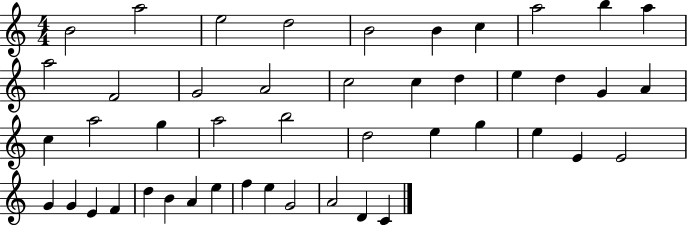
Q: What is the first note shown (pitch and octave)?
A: B4